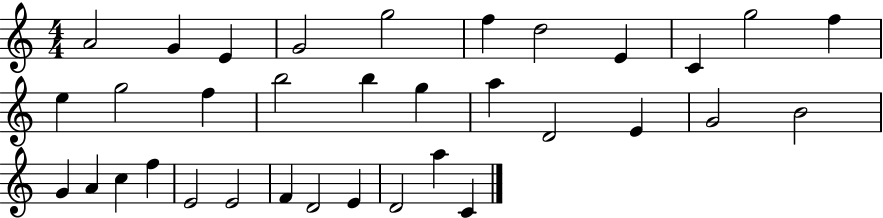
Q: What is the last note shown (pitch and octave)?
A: C4